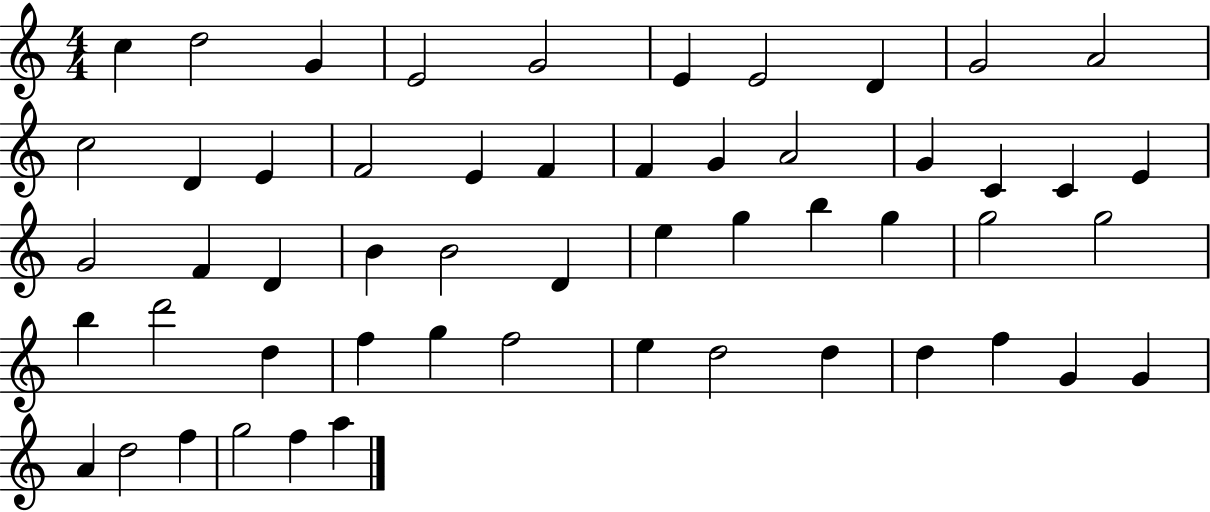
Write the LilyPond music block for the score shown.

{
  \clef treble
  \numericTimeSignature
  \time 4/4
  \key c \major
  c''4 d''2 g'4 | e'2 g'2 | e'4 e'2 d'4 | g'2 a'2 | \break c''2 d'4 e'4 | f'2 e'4 f'4 | f'4 g'4 a'2 | g'4 c'4 c'4 e'4 | \break g'2 f'4 d'4 | b'4 b'2 d'4 | e''4 g''4 b''4 g''4 | g''2 g''2 | \break b''4 d'''2 d''4 | f''4 g''4 f''2 | e''4 d''2 d''4 | d''4 f''4 g'4 g'4 | \break a'4 d''2 f''4 | g''2 f''4 a''4 | \bar "|."
}